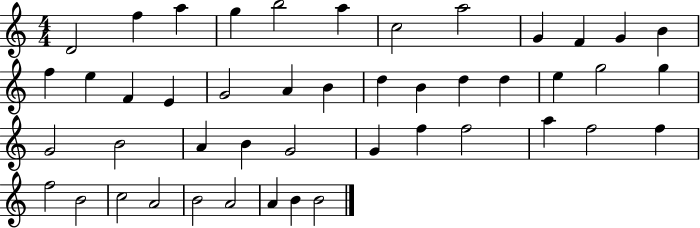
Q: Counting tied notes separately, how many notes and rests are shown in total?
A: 46